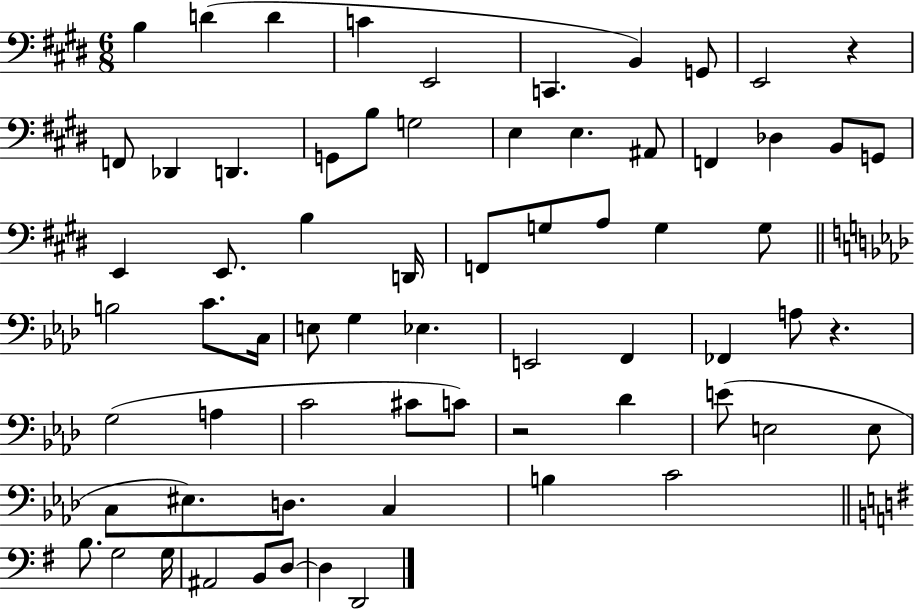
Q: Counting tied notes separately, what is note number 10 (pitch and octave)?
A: F2